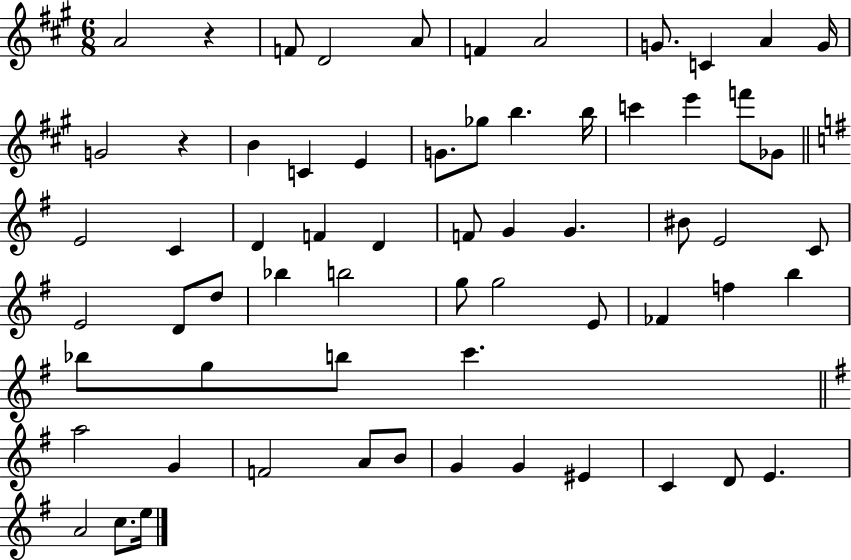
A4/h R/q F4/e D4/h A4/e F4/q A4/h G4/e. C4/q A4/q G4/s G4/h R/q B4/q C4/q E4/q G4/e. Gb5/e B5/q. B5/s C6/q E6/q F6/e Gb4/e E4/h C4/q D4/q F4/q D4/q F4/e G4/q G4/q. B#4/e E4/h C4/e E4/h D4/e D5/e Bb5/q B5/h G5/e G5/h E4/e Fb4/q F5/q B5/q Bb5/e G5/e B5/e C6/q. A5/h G4/q F4/h A4/e B4/e G4/q G4/q E#4/q C4/q D4/e E4/q. A4/h C5/e. E5/s